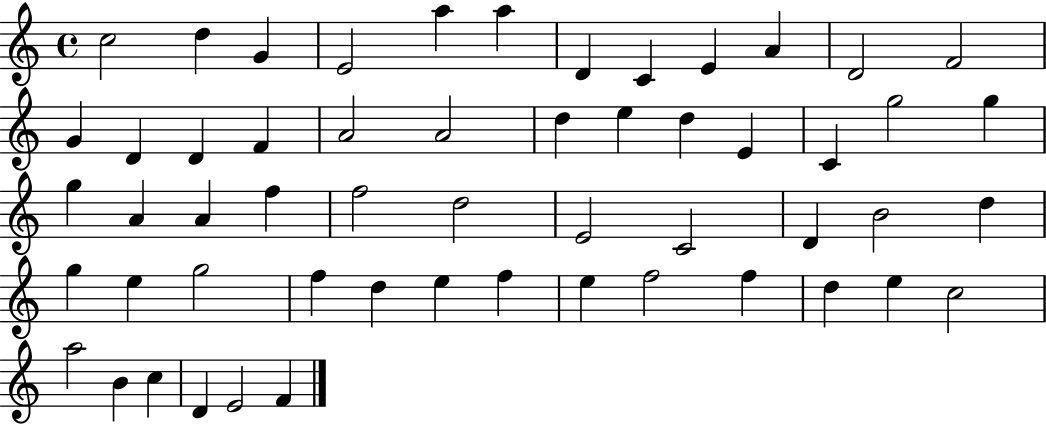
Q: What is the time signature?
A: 4/4